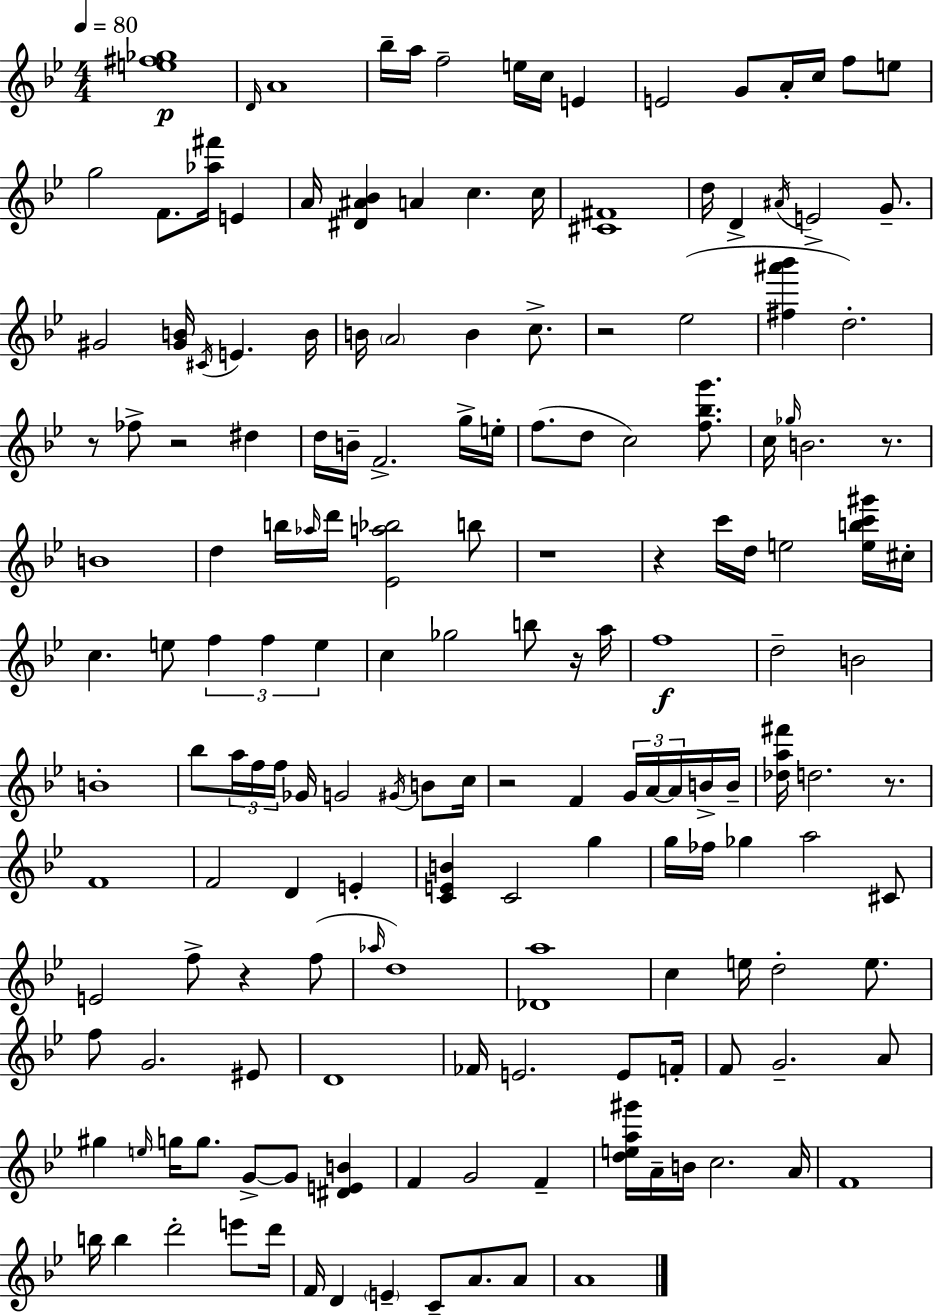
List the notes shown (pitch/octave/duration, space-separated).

[E5,F#5,Gb5]/w {D4/s} A4/w Bb5/s A5/s F5/h E5/s C5/s E4/q E4/h G4/e A4/s C5/s F5/e E5/e G5/h F4/e. [Ab5,F#6]/s E4/q A4/s [D#4,A#4,Bb4]/q A4/q C5/q. C5/s [C#4,F#4]/w D5/s D4/q {A#4/s} E4/h G4/e. G#4/h [G#4,B4]/s {C#4/s} E4/q. B4/s B4/s A4/h B4/q C5/e. R/h Eb5/h [F#5,A#6,Bb6]/q D5/h. R/e Fb5/e R/h D#5/q D5/s B4/s F4/h. G5/s E5/s F5/e. D5/e C5/h [F5,Bb5,G6]/e. C5/s {Gb5/s} B4/h. R/e. B4/w D5/q B5/s {Ab5/s} D6/s [Eb4,A5,Bb5]/h B5/e R/w R/q C6/s D5/s E5/h [E5,B5,C6,G#6]/s C#5/s C5/q. E5/e 3(F5/q F5/q E5/q) C5/q Gb5/h B5/e R/s A5/s F5/w D5/h B4/h B4/w Bb5/e 3(A5/s F5/s F5/s) Gb4/s G4/h {G#4/s} B4/e C5/s R/h F4/q 3(G4/s A4/s A4/s) B4/s B4/s [Db5,A5,F#6]/s D5/h. R/e. F4/w F4/h D4/q E4/q [C4,E4,B4]/q C4/h G5/q G5/s Fb5/s Gb5/q A5/h C#4/e E4/h F5/e R/q F5/e {Ab5/s} D5/w [Db4,A5]/w C5/q E5/s D5/h E5/e. F5/e G4/h. E#4/e D4/w Fb4/s E4/h. E4/e F4/s F4/e G4/h. A4/e G#5/q {E5/s} G5/s G5/e. G4/e G4/e [D#4,E4,B4]/q F4/q G4/h F4/q [D5,E5,A5,G#6]/s A4/s B4/s C5/h. A4/s F4/w B5/s B5/q D6/h E6/e D6/s F4/s D4/q E4/q C4/e A4/e. A4/e A4/w